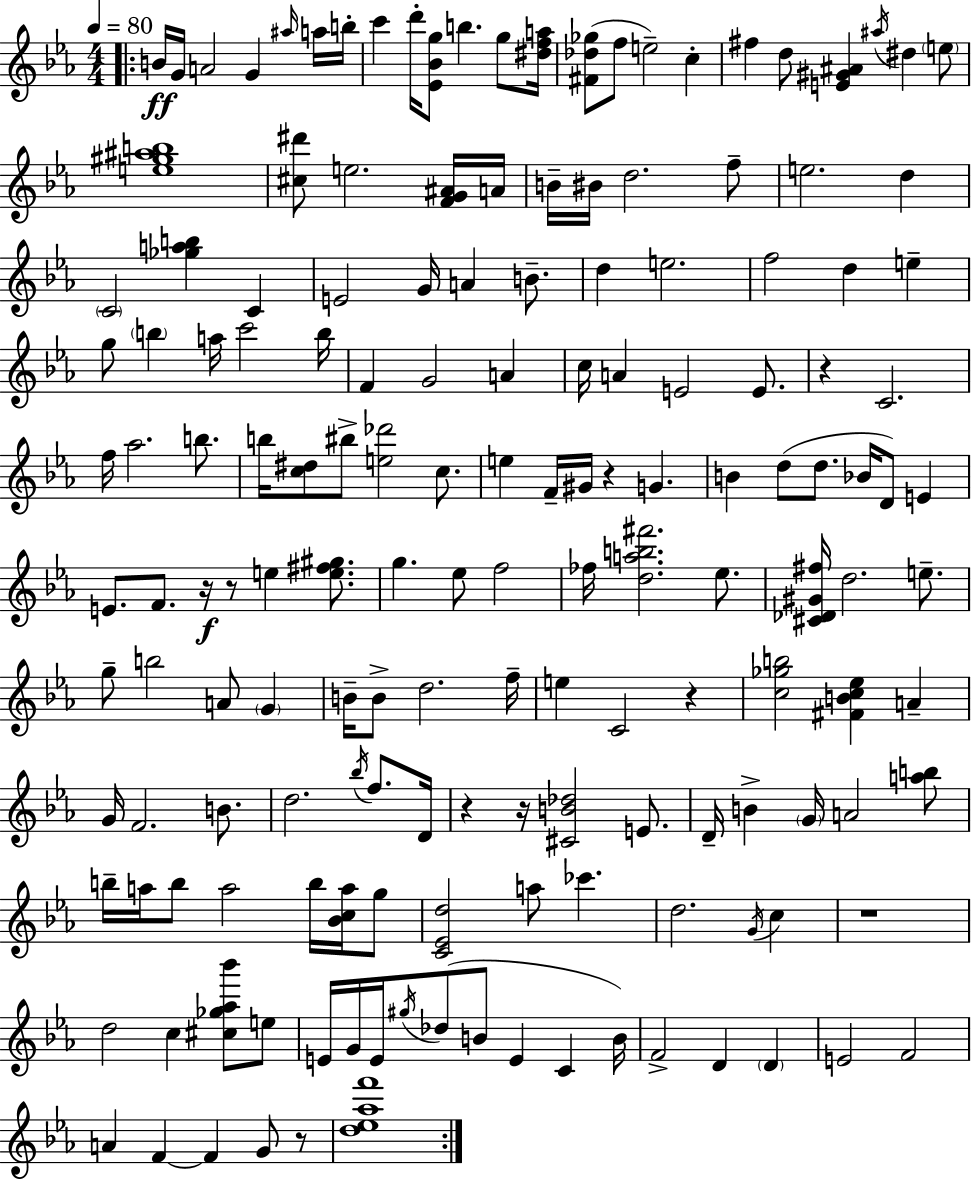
{
  \clef treble
  \numericTimeSignature
  \time 4/4
  \key ees \major
  \tempo 4 = 80
  \repeat volta 2 { \bar ".|:" b'16\ff g'16 a'2 g'4 \grace { ais''16 } a''16 b''16-. | c'''4 d'''16-. <ees' bes' g''>8 b''4. g''8 <dis'' f'' a''>16 | <fis' des'' ges''>8( f''8 e''2--) c''4-. | fis''4 d''8 <e' gis' ais'>4 \acciaccatura { ais''16 } dis''4 \parenthesize e''8 | \break <e'' gis'' ais'' b''>1 | <cis'' dis'''>8 e''2. <f' g' ais'>16 a'16 | b'16-- bis'16 d''2. f''8-- | e''2. d''4 | \break \parenthesize c'2 <ges'' a'' b''>4 c'4 | e'2 g'16 a'4 b'8.-- | d''4 e''2. | f''2 d''4 e''4-- | \break g''8 \parenthesize b''4 a''16 c'''2 b''16 | f'4 g'2 a'4 | c''16 a'4 e'2 e'8. | r4 c'2. | \break f''16 aes''2. b''8. | b''16 <c'' dis''>8 bis''8-> <e'' des'''>2 c''8. | e''4 f'16-- gis'16 r4 g'4. | b'4 d''8( d''8. bes'16 d'8) e'4 | \break e'8. f'8. r16\f r8 e''4 <e'' fis'' gis''>8. | g''4. ees''8 f''2 | fes''16 <d'' a'' b'' fis'''>2. ees''8. | <cis' des' gis' fis''>16 d''2. e''8.-- | \break g''8-- b''2 a'8 \parenthesize g'4 | b'16-- b'8-> d''2. f''16-- | e''4 c'2 r4 | <c'' ges'' b''>2 <fis' b' c'' ees''>4 a'4-- | \break g'16 f'2. b'8. | d''2. \acciaccatura { bes''16 } f''8. d'16 | r4 r16 <cis' b' des''>2 e'8. | d'16-- b'4-> \parenthesize g'16 a'2 <a'' b''>8 | \break b''16-- a''16 b''8 a''2 b''16 <bes' c'' a''>16 g''8 | <c' ees' d''>2 a''8 ces'''4. | d''2. \acciaccatura { g'16 } c''4 | r1 | \break d''2 c''4 <cis'' ges'' aes'' bes'''>8 e''8 | e'16 g'16 e'16 \acciaccatura { gis''16 } des''8( b'8 e'4 c'4 b'16) | f'2-> d'4 \parenthesize d'4 | e'2 f'2 | \break a'4 f'4~ f'4 g'8 r8 | <d'' ees'' aes'' f'''>1 | }
}